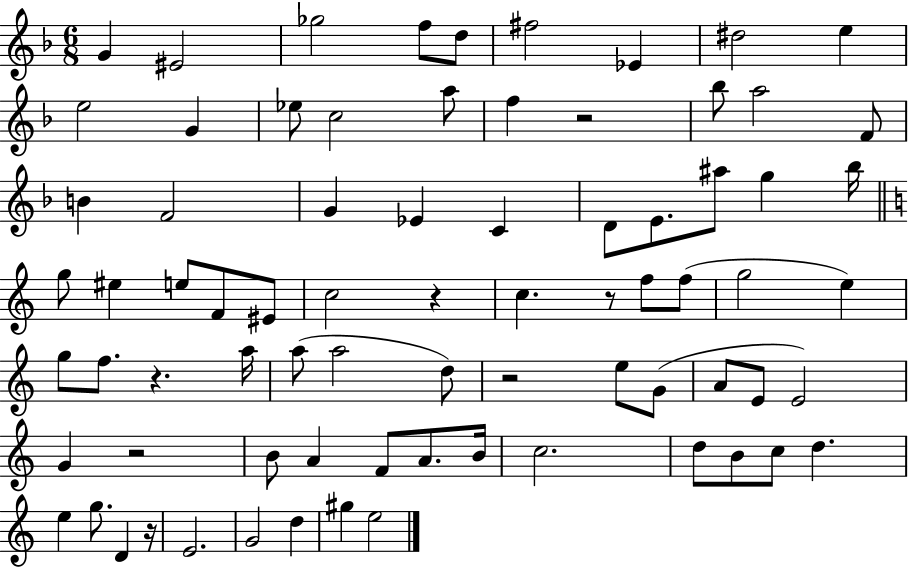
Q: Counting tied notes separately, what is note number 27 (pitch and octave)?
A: G5